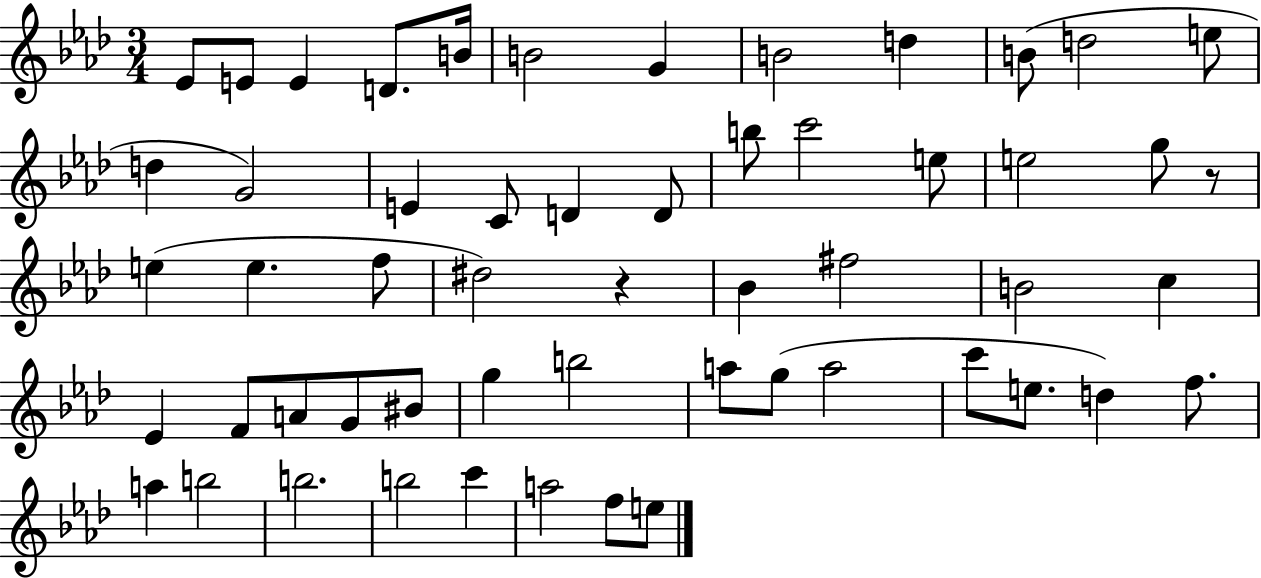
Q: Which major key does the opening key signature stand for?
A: Ab major